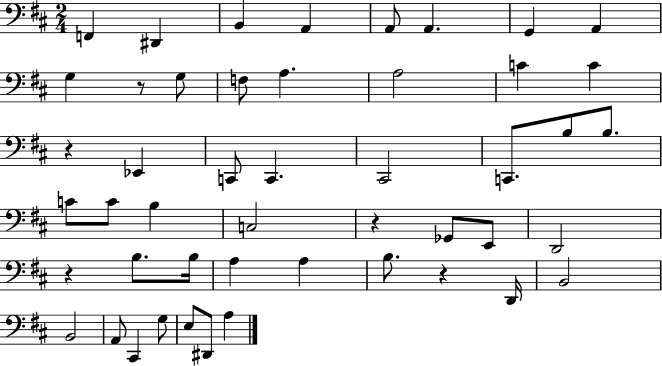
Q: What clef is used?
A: bass